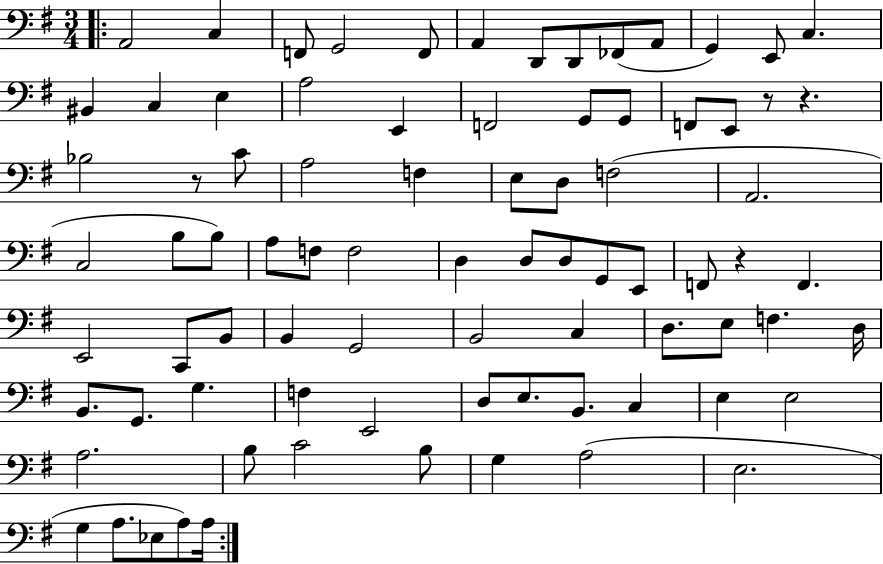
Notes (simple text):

A2/h C3/q F2/e G2/h F2/e A2/q D2/e D2/e Fb2/e A2/e G2/q E2/e C3/q. B#2/q C3/q E3/q A3/h E2/q F2/h G2/e G2/e F2/e E2/e R/e R/q. Bb3/h R/e C4/e A3/h F3/q E3/e D3/e F3/h A2/h. C3/h B3/e B3/e A3/e F3/e F3/h D3/q D3/e D3/e G2/e E2/e F2/e R/q F2/q. E2/h C2/e B2/e B2/q G2/h B2/h C3/q D3/e. E3/e F3/q. D3/s B2/e. G2/e. G3/q. F3/q E2/h D3/e E3/e. B2/e. C3/q E3/q E3/h A3/h. B3/e C4/h B3/e G3/q A3/h E3/h. G3/q A3/e. Eb3/e A3/e A3/s